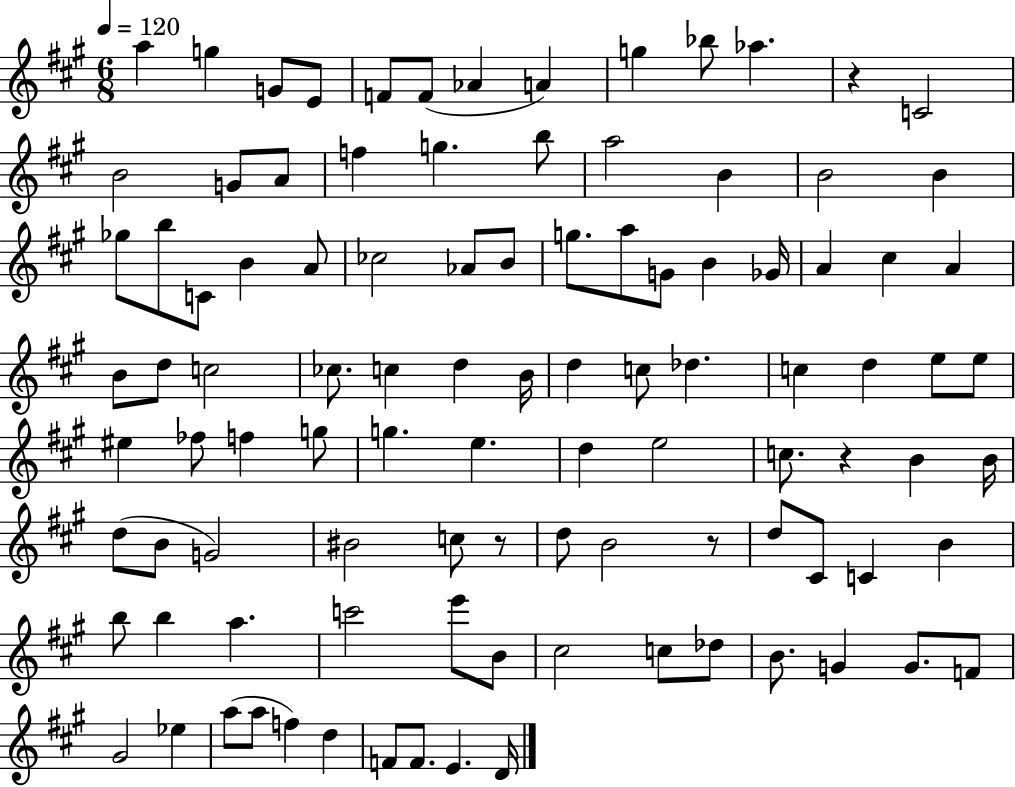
{
  \clef treble
  \numericTimeSignature
  \time 6/8
  \key a \major
  \tempo 4 = 120
  a''4 g''4 g'8 e'8 | f'8 f'8( aes'4 a'4) | g''4 bes''8 aes''4. | r4 c'2 | \break b'2 g'8 a'8 | f''4 g''4. b''8 | a''2 b'4 | b'2 b'4 | \break ges''8 b''8 c'8 b'4 a'8 | ces''2 aes'8 b'8 | g''8. a''8 g'8 b'4 ges'16 | a'4 cis''4 a'4 | \break b'8 d''8 c''2 | ces''8. c''4 d''4 b'16 | d''4 c''8 des''4. | c''4 d''4 e''8 e''8 | \break eis''4 fes''8 f''4 g''8 | g''4. e''4. | d''4 e''2 | c''8. r4 b'4 b'16 | \break d''8( b'8 g'2) | bis'2 c''8 r8 | d''8 b'2 r8 | d''8 cis'8 c'4 b'4 | \break b''8 b''4 a''4. | c'''2 e'''8 b'8 | cis''2 c''8 des''8 | b'8. g'4 g'8. f'8 | \break gis'2 ees''4 | a''8( a''8 f''4) d''4 | f'8 f'8. e'4. d'16 | \bar "|."
}